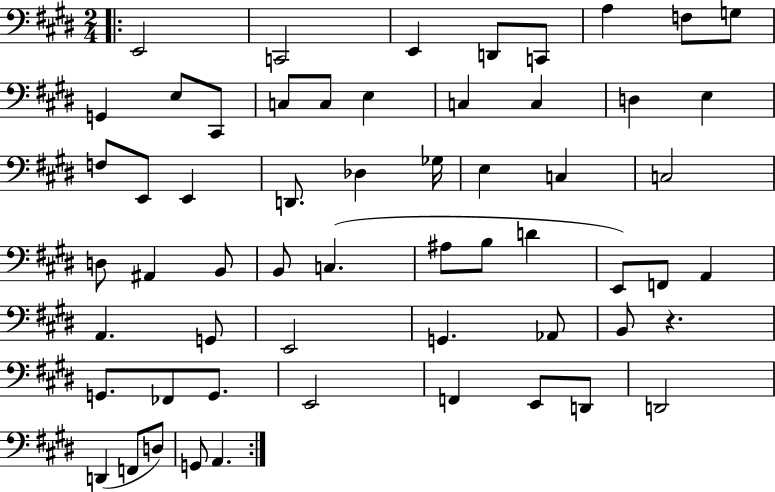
E2/h C2/h E2/q D2/e C2/e A3/q F3/e G3/e G2/q E3/e C#2/e C3/e C3/e E3/q C3/q C3/q D3/q E3/q F3/e E2/e E2/q D2/e. Db3/q Gb3/s E3/q C3/q C3/h D3/e A#2/q B2/e B2/e C3/q. A#3/e B3/e D4/q E2/e F2/e A2/q A2/q. G2/e E2/h G2/q. Ab2/e B2/e R/q. G2/e. Fb2/e G2/e. E2/h F2/q E2/e D2/e D2/h D2/q F2/e D3/e G2/e A2/q.